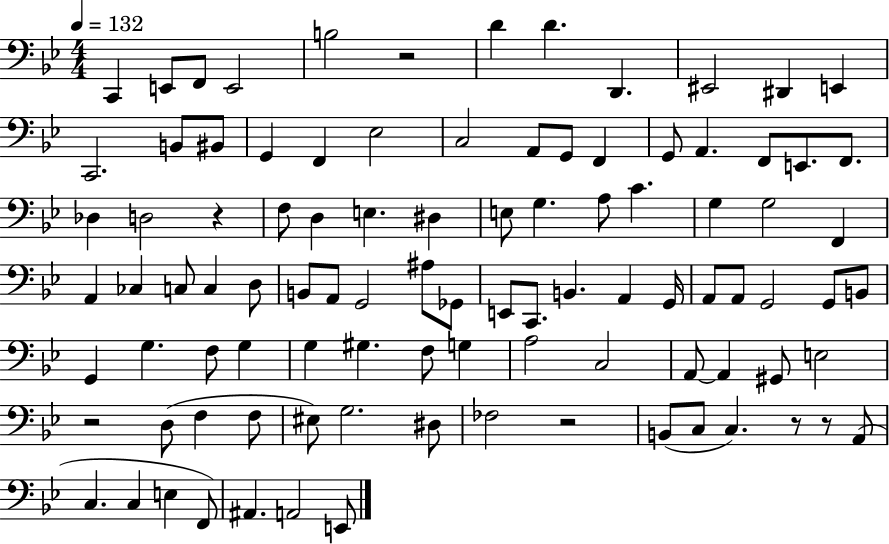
C2/q E2/e F2/e E2/h B3/h R/h D4/q D4/q. D2/q. E#2/h D#2/q E2/q C2/h. B2/e B#2/e G2/q F2/q Eb3/h C3/h A2/e G2/e F2/q G2/e A2/q. F2/e E2/e. F2/e. Db3/q D3/h R/q F3/e D3/q E3/q. D#3/q E3/e G3/q. A3/e C4/q. G3/q G3/h F2/q A2/q Cb3/q C3/e C3/q D3/e B2/e A2/e G2/h A#3/e Gb2/e E2/e C2/e. B2/q. A2/q G2/s A2/e A2/e G2/h G2/e B2/e G2/q G3/q. F3/e G3/q G3/q G#3/q. F3/e G3/q A3/h C3/h A2/e A2/q G#2/e E3/h R/h D3/e F3/q F3/e E#3/e G3/h. D#3/e Fb3/h R/h B2/e C3/e C3/q. R/e R/e A2/e C3/q. C3/q E3/q F2/e A#2/q. A2/h E2/e